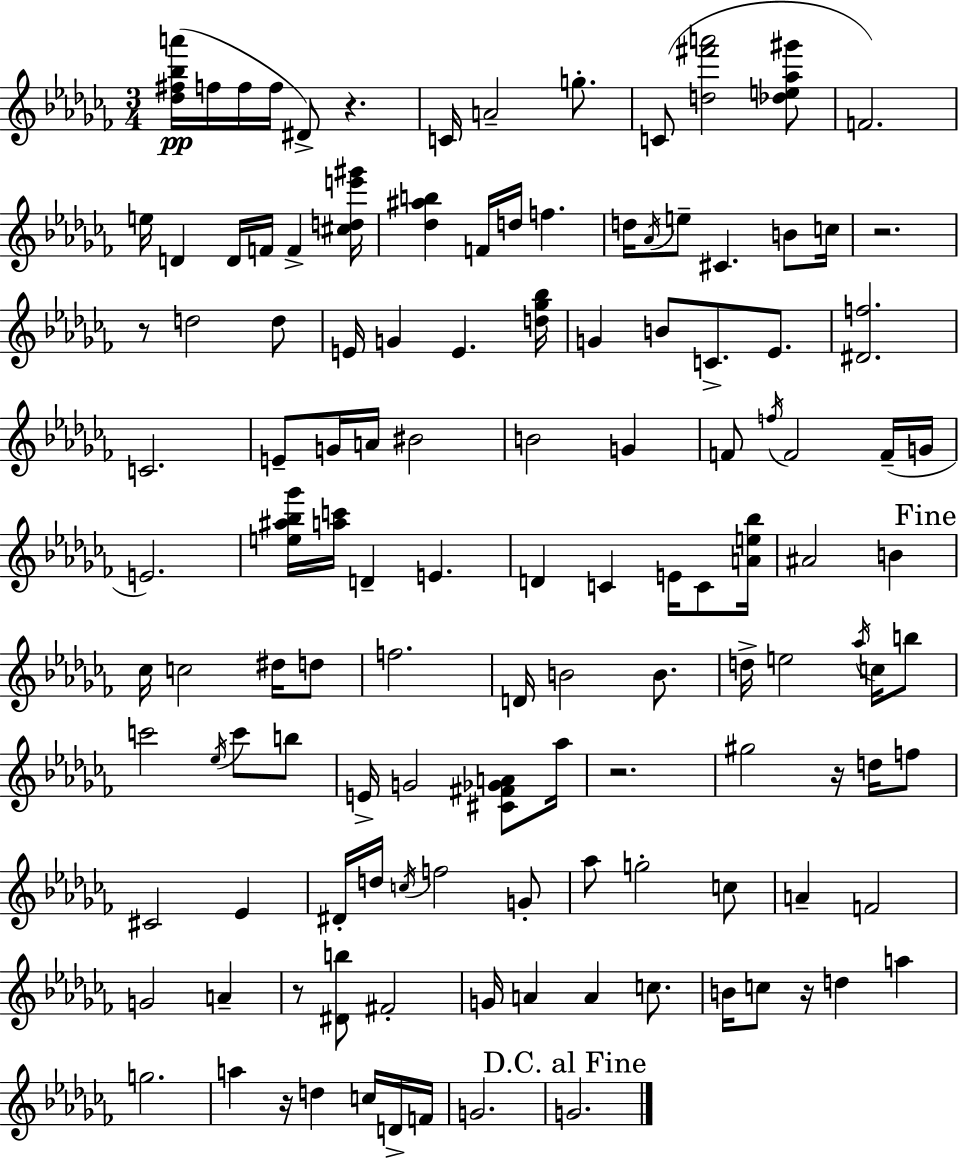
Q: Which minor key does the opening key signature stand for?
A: Ab minor